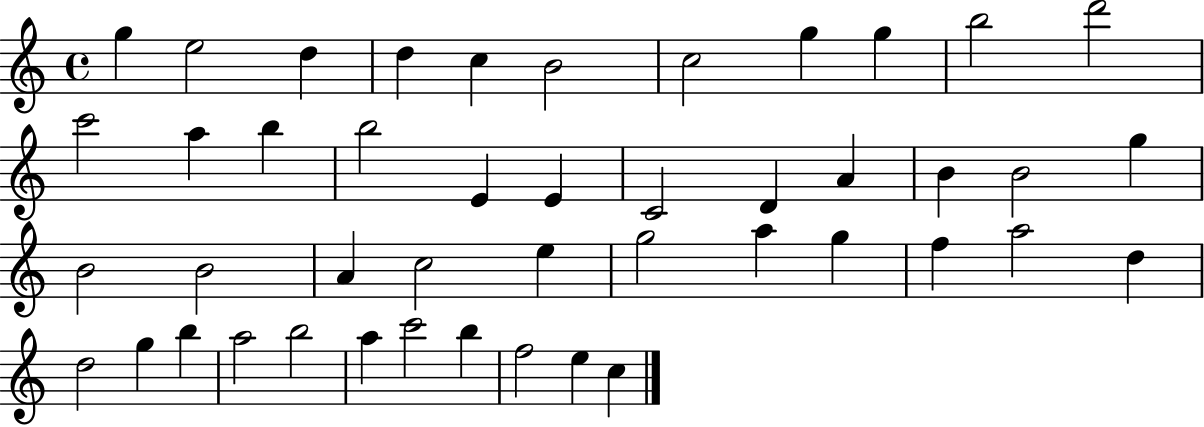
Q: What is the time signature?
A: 4/4